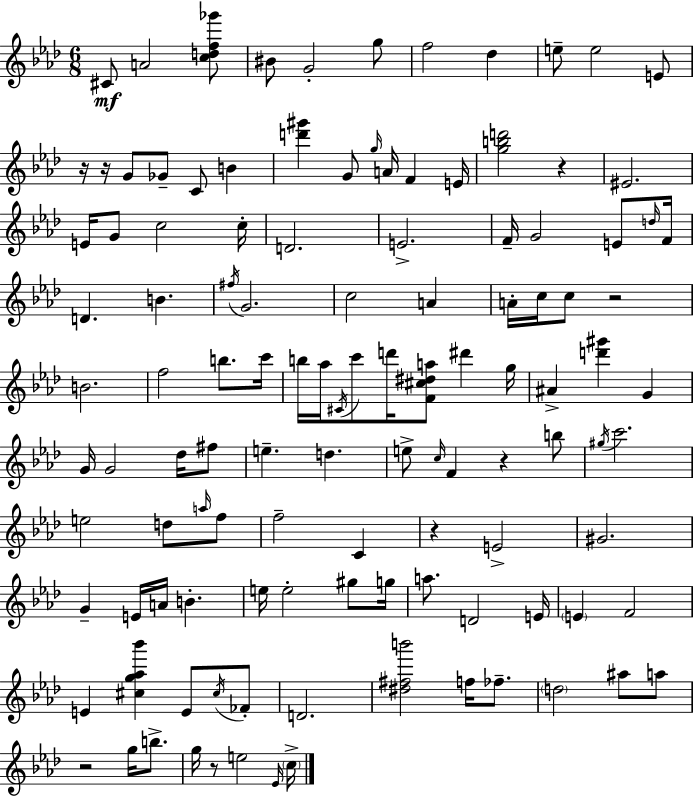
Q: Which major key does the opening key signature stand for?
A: Ab major